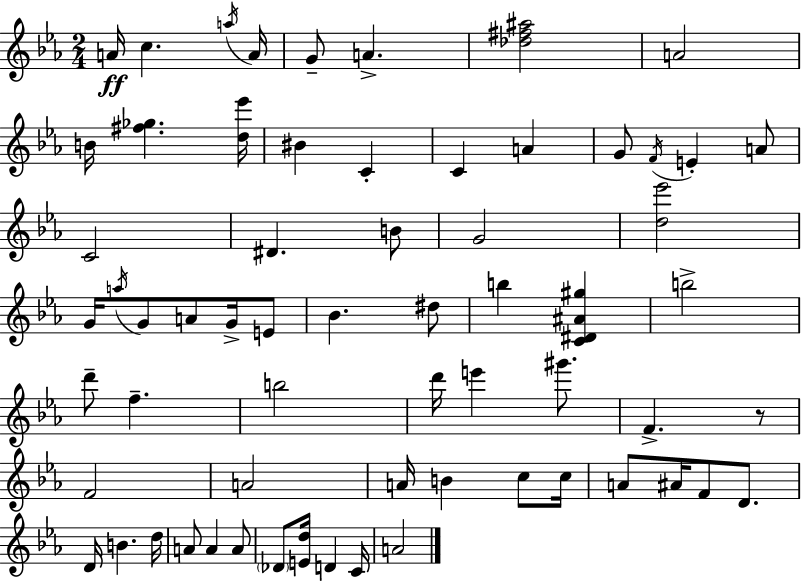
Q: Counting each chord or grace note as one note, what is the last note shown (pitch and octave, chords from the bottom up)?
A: A4